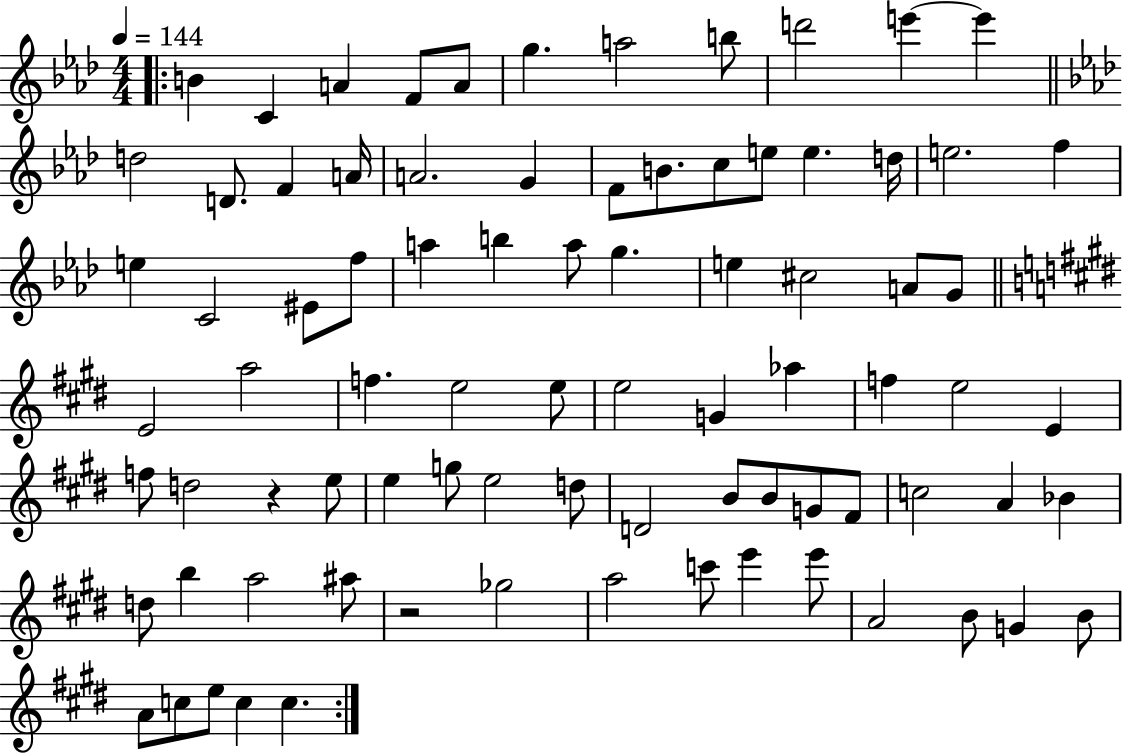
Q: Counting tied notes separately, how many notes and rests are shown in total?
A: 83